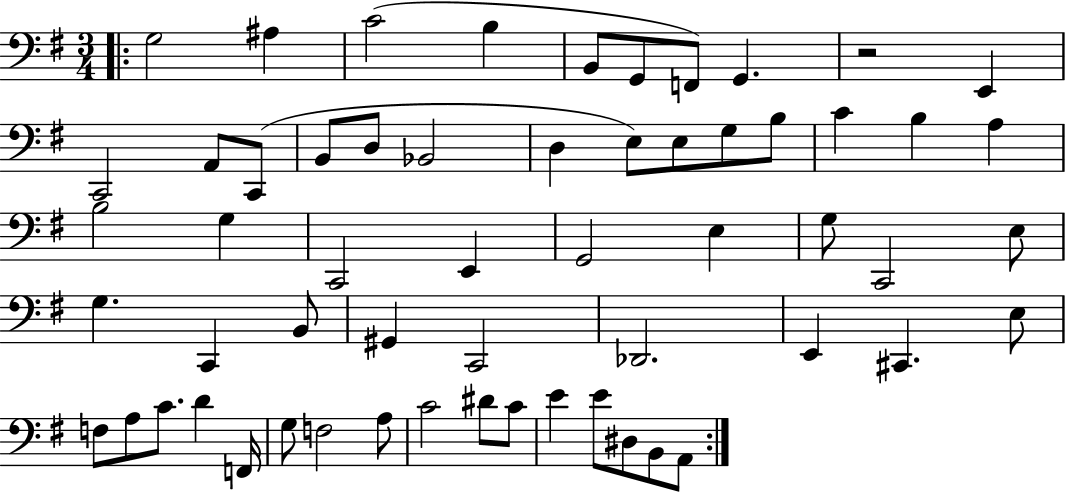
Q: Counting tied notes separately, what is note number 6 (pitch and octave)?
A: G2